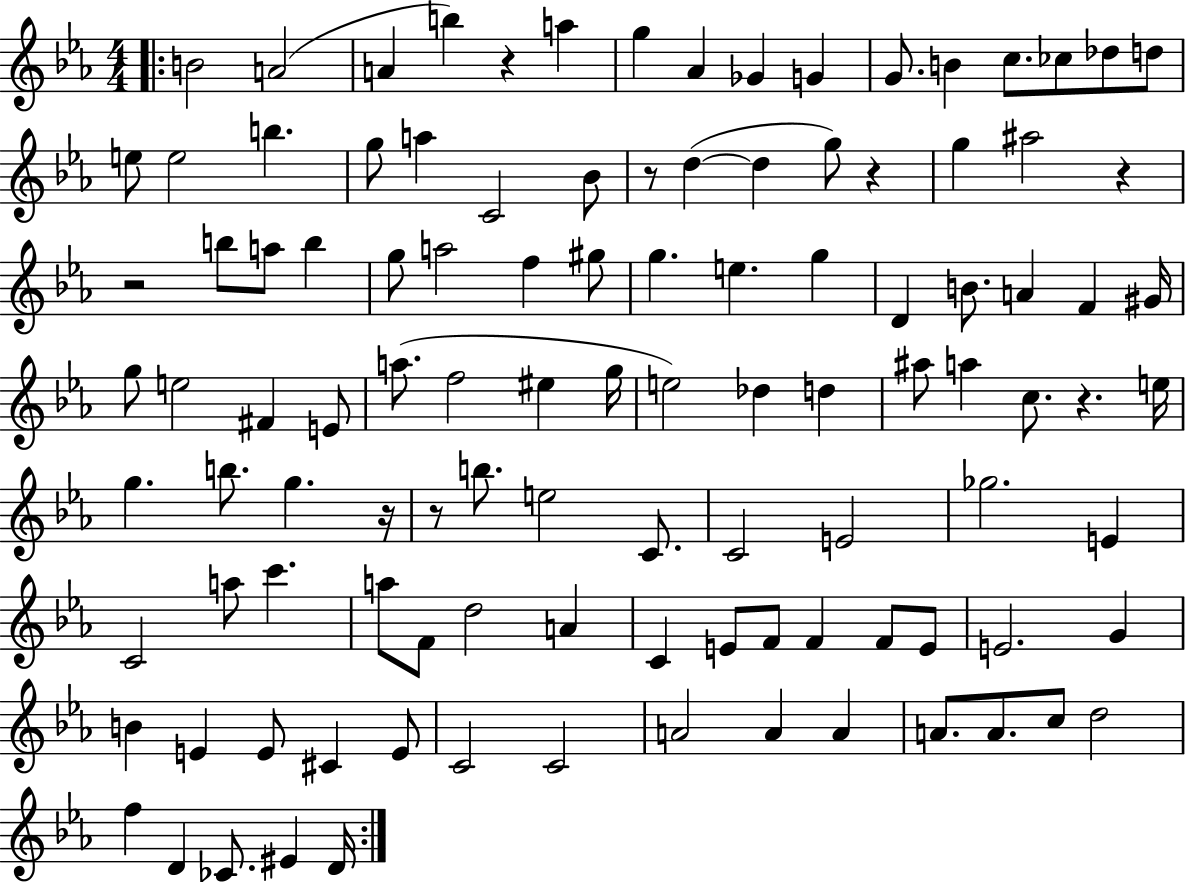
{
  \clef treble
  \numericTimeSignature
  \time 4/4
  \key ees \major
  \repeat volta 2 { \bar ".|:" b'2 a'2( | a'4 b''4) r4 a''4 | g''4 aes'4 ges'4 g'4 | g'8. b'4 c''8. ces''8 des''8 d''8 | \break e''8 e''2 b''4. | g''8 a''4 c'2 bes'8 | r8 d''4~( d''4 g''8) r4 | g''4 ais''2 r4 | \break r2 b''8 a''8 b''4 | g''8 a''2 f''4 gis''8 | g''4. e''4. g''4 | d'4 b'8. a'4 f'4 gis'16 | \break g''8 e''2 fis'4 e'8 | a''8.( f''2 eis''4 g''16 | e''2) des''4 d''4 | ais''8 a''4 c''8. r4. e''16 | \break g''4. b''8. g''4. r16 | r8 b''8. e''2 c'8. | c'2 e'2 | ges''2. e'4 | \break c'2 a''8 c'''4. | a''8 f'8 d''2 a'4 | c'4 e'8 f'8 f'4 f'8 e'8 | e'2. g'4 | \break b'4 e'4 e'8 cis'4 e'8 | c'2 c'2 | a'2 a'4 a'4 | a'8. a'8. c''8 d''2 | \break f''4 d'4 ces'8. eis'4 d'16 | }
}